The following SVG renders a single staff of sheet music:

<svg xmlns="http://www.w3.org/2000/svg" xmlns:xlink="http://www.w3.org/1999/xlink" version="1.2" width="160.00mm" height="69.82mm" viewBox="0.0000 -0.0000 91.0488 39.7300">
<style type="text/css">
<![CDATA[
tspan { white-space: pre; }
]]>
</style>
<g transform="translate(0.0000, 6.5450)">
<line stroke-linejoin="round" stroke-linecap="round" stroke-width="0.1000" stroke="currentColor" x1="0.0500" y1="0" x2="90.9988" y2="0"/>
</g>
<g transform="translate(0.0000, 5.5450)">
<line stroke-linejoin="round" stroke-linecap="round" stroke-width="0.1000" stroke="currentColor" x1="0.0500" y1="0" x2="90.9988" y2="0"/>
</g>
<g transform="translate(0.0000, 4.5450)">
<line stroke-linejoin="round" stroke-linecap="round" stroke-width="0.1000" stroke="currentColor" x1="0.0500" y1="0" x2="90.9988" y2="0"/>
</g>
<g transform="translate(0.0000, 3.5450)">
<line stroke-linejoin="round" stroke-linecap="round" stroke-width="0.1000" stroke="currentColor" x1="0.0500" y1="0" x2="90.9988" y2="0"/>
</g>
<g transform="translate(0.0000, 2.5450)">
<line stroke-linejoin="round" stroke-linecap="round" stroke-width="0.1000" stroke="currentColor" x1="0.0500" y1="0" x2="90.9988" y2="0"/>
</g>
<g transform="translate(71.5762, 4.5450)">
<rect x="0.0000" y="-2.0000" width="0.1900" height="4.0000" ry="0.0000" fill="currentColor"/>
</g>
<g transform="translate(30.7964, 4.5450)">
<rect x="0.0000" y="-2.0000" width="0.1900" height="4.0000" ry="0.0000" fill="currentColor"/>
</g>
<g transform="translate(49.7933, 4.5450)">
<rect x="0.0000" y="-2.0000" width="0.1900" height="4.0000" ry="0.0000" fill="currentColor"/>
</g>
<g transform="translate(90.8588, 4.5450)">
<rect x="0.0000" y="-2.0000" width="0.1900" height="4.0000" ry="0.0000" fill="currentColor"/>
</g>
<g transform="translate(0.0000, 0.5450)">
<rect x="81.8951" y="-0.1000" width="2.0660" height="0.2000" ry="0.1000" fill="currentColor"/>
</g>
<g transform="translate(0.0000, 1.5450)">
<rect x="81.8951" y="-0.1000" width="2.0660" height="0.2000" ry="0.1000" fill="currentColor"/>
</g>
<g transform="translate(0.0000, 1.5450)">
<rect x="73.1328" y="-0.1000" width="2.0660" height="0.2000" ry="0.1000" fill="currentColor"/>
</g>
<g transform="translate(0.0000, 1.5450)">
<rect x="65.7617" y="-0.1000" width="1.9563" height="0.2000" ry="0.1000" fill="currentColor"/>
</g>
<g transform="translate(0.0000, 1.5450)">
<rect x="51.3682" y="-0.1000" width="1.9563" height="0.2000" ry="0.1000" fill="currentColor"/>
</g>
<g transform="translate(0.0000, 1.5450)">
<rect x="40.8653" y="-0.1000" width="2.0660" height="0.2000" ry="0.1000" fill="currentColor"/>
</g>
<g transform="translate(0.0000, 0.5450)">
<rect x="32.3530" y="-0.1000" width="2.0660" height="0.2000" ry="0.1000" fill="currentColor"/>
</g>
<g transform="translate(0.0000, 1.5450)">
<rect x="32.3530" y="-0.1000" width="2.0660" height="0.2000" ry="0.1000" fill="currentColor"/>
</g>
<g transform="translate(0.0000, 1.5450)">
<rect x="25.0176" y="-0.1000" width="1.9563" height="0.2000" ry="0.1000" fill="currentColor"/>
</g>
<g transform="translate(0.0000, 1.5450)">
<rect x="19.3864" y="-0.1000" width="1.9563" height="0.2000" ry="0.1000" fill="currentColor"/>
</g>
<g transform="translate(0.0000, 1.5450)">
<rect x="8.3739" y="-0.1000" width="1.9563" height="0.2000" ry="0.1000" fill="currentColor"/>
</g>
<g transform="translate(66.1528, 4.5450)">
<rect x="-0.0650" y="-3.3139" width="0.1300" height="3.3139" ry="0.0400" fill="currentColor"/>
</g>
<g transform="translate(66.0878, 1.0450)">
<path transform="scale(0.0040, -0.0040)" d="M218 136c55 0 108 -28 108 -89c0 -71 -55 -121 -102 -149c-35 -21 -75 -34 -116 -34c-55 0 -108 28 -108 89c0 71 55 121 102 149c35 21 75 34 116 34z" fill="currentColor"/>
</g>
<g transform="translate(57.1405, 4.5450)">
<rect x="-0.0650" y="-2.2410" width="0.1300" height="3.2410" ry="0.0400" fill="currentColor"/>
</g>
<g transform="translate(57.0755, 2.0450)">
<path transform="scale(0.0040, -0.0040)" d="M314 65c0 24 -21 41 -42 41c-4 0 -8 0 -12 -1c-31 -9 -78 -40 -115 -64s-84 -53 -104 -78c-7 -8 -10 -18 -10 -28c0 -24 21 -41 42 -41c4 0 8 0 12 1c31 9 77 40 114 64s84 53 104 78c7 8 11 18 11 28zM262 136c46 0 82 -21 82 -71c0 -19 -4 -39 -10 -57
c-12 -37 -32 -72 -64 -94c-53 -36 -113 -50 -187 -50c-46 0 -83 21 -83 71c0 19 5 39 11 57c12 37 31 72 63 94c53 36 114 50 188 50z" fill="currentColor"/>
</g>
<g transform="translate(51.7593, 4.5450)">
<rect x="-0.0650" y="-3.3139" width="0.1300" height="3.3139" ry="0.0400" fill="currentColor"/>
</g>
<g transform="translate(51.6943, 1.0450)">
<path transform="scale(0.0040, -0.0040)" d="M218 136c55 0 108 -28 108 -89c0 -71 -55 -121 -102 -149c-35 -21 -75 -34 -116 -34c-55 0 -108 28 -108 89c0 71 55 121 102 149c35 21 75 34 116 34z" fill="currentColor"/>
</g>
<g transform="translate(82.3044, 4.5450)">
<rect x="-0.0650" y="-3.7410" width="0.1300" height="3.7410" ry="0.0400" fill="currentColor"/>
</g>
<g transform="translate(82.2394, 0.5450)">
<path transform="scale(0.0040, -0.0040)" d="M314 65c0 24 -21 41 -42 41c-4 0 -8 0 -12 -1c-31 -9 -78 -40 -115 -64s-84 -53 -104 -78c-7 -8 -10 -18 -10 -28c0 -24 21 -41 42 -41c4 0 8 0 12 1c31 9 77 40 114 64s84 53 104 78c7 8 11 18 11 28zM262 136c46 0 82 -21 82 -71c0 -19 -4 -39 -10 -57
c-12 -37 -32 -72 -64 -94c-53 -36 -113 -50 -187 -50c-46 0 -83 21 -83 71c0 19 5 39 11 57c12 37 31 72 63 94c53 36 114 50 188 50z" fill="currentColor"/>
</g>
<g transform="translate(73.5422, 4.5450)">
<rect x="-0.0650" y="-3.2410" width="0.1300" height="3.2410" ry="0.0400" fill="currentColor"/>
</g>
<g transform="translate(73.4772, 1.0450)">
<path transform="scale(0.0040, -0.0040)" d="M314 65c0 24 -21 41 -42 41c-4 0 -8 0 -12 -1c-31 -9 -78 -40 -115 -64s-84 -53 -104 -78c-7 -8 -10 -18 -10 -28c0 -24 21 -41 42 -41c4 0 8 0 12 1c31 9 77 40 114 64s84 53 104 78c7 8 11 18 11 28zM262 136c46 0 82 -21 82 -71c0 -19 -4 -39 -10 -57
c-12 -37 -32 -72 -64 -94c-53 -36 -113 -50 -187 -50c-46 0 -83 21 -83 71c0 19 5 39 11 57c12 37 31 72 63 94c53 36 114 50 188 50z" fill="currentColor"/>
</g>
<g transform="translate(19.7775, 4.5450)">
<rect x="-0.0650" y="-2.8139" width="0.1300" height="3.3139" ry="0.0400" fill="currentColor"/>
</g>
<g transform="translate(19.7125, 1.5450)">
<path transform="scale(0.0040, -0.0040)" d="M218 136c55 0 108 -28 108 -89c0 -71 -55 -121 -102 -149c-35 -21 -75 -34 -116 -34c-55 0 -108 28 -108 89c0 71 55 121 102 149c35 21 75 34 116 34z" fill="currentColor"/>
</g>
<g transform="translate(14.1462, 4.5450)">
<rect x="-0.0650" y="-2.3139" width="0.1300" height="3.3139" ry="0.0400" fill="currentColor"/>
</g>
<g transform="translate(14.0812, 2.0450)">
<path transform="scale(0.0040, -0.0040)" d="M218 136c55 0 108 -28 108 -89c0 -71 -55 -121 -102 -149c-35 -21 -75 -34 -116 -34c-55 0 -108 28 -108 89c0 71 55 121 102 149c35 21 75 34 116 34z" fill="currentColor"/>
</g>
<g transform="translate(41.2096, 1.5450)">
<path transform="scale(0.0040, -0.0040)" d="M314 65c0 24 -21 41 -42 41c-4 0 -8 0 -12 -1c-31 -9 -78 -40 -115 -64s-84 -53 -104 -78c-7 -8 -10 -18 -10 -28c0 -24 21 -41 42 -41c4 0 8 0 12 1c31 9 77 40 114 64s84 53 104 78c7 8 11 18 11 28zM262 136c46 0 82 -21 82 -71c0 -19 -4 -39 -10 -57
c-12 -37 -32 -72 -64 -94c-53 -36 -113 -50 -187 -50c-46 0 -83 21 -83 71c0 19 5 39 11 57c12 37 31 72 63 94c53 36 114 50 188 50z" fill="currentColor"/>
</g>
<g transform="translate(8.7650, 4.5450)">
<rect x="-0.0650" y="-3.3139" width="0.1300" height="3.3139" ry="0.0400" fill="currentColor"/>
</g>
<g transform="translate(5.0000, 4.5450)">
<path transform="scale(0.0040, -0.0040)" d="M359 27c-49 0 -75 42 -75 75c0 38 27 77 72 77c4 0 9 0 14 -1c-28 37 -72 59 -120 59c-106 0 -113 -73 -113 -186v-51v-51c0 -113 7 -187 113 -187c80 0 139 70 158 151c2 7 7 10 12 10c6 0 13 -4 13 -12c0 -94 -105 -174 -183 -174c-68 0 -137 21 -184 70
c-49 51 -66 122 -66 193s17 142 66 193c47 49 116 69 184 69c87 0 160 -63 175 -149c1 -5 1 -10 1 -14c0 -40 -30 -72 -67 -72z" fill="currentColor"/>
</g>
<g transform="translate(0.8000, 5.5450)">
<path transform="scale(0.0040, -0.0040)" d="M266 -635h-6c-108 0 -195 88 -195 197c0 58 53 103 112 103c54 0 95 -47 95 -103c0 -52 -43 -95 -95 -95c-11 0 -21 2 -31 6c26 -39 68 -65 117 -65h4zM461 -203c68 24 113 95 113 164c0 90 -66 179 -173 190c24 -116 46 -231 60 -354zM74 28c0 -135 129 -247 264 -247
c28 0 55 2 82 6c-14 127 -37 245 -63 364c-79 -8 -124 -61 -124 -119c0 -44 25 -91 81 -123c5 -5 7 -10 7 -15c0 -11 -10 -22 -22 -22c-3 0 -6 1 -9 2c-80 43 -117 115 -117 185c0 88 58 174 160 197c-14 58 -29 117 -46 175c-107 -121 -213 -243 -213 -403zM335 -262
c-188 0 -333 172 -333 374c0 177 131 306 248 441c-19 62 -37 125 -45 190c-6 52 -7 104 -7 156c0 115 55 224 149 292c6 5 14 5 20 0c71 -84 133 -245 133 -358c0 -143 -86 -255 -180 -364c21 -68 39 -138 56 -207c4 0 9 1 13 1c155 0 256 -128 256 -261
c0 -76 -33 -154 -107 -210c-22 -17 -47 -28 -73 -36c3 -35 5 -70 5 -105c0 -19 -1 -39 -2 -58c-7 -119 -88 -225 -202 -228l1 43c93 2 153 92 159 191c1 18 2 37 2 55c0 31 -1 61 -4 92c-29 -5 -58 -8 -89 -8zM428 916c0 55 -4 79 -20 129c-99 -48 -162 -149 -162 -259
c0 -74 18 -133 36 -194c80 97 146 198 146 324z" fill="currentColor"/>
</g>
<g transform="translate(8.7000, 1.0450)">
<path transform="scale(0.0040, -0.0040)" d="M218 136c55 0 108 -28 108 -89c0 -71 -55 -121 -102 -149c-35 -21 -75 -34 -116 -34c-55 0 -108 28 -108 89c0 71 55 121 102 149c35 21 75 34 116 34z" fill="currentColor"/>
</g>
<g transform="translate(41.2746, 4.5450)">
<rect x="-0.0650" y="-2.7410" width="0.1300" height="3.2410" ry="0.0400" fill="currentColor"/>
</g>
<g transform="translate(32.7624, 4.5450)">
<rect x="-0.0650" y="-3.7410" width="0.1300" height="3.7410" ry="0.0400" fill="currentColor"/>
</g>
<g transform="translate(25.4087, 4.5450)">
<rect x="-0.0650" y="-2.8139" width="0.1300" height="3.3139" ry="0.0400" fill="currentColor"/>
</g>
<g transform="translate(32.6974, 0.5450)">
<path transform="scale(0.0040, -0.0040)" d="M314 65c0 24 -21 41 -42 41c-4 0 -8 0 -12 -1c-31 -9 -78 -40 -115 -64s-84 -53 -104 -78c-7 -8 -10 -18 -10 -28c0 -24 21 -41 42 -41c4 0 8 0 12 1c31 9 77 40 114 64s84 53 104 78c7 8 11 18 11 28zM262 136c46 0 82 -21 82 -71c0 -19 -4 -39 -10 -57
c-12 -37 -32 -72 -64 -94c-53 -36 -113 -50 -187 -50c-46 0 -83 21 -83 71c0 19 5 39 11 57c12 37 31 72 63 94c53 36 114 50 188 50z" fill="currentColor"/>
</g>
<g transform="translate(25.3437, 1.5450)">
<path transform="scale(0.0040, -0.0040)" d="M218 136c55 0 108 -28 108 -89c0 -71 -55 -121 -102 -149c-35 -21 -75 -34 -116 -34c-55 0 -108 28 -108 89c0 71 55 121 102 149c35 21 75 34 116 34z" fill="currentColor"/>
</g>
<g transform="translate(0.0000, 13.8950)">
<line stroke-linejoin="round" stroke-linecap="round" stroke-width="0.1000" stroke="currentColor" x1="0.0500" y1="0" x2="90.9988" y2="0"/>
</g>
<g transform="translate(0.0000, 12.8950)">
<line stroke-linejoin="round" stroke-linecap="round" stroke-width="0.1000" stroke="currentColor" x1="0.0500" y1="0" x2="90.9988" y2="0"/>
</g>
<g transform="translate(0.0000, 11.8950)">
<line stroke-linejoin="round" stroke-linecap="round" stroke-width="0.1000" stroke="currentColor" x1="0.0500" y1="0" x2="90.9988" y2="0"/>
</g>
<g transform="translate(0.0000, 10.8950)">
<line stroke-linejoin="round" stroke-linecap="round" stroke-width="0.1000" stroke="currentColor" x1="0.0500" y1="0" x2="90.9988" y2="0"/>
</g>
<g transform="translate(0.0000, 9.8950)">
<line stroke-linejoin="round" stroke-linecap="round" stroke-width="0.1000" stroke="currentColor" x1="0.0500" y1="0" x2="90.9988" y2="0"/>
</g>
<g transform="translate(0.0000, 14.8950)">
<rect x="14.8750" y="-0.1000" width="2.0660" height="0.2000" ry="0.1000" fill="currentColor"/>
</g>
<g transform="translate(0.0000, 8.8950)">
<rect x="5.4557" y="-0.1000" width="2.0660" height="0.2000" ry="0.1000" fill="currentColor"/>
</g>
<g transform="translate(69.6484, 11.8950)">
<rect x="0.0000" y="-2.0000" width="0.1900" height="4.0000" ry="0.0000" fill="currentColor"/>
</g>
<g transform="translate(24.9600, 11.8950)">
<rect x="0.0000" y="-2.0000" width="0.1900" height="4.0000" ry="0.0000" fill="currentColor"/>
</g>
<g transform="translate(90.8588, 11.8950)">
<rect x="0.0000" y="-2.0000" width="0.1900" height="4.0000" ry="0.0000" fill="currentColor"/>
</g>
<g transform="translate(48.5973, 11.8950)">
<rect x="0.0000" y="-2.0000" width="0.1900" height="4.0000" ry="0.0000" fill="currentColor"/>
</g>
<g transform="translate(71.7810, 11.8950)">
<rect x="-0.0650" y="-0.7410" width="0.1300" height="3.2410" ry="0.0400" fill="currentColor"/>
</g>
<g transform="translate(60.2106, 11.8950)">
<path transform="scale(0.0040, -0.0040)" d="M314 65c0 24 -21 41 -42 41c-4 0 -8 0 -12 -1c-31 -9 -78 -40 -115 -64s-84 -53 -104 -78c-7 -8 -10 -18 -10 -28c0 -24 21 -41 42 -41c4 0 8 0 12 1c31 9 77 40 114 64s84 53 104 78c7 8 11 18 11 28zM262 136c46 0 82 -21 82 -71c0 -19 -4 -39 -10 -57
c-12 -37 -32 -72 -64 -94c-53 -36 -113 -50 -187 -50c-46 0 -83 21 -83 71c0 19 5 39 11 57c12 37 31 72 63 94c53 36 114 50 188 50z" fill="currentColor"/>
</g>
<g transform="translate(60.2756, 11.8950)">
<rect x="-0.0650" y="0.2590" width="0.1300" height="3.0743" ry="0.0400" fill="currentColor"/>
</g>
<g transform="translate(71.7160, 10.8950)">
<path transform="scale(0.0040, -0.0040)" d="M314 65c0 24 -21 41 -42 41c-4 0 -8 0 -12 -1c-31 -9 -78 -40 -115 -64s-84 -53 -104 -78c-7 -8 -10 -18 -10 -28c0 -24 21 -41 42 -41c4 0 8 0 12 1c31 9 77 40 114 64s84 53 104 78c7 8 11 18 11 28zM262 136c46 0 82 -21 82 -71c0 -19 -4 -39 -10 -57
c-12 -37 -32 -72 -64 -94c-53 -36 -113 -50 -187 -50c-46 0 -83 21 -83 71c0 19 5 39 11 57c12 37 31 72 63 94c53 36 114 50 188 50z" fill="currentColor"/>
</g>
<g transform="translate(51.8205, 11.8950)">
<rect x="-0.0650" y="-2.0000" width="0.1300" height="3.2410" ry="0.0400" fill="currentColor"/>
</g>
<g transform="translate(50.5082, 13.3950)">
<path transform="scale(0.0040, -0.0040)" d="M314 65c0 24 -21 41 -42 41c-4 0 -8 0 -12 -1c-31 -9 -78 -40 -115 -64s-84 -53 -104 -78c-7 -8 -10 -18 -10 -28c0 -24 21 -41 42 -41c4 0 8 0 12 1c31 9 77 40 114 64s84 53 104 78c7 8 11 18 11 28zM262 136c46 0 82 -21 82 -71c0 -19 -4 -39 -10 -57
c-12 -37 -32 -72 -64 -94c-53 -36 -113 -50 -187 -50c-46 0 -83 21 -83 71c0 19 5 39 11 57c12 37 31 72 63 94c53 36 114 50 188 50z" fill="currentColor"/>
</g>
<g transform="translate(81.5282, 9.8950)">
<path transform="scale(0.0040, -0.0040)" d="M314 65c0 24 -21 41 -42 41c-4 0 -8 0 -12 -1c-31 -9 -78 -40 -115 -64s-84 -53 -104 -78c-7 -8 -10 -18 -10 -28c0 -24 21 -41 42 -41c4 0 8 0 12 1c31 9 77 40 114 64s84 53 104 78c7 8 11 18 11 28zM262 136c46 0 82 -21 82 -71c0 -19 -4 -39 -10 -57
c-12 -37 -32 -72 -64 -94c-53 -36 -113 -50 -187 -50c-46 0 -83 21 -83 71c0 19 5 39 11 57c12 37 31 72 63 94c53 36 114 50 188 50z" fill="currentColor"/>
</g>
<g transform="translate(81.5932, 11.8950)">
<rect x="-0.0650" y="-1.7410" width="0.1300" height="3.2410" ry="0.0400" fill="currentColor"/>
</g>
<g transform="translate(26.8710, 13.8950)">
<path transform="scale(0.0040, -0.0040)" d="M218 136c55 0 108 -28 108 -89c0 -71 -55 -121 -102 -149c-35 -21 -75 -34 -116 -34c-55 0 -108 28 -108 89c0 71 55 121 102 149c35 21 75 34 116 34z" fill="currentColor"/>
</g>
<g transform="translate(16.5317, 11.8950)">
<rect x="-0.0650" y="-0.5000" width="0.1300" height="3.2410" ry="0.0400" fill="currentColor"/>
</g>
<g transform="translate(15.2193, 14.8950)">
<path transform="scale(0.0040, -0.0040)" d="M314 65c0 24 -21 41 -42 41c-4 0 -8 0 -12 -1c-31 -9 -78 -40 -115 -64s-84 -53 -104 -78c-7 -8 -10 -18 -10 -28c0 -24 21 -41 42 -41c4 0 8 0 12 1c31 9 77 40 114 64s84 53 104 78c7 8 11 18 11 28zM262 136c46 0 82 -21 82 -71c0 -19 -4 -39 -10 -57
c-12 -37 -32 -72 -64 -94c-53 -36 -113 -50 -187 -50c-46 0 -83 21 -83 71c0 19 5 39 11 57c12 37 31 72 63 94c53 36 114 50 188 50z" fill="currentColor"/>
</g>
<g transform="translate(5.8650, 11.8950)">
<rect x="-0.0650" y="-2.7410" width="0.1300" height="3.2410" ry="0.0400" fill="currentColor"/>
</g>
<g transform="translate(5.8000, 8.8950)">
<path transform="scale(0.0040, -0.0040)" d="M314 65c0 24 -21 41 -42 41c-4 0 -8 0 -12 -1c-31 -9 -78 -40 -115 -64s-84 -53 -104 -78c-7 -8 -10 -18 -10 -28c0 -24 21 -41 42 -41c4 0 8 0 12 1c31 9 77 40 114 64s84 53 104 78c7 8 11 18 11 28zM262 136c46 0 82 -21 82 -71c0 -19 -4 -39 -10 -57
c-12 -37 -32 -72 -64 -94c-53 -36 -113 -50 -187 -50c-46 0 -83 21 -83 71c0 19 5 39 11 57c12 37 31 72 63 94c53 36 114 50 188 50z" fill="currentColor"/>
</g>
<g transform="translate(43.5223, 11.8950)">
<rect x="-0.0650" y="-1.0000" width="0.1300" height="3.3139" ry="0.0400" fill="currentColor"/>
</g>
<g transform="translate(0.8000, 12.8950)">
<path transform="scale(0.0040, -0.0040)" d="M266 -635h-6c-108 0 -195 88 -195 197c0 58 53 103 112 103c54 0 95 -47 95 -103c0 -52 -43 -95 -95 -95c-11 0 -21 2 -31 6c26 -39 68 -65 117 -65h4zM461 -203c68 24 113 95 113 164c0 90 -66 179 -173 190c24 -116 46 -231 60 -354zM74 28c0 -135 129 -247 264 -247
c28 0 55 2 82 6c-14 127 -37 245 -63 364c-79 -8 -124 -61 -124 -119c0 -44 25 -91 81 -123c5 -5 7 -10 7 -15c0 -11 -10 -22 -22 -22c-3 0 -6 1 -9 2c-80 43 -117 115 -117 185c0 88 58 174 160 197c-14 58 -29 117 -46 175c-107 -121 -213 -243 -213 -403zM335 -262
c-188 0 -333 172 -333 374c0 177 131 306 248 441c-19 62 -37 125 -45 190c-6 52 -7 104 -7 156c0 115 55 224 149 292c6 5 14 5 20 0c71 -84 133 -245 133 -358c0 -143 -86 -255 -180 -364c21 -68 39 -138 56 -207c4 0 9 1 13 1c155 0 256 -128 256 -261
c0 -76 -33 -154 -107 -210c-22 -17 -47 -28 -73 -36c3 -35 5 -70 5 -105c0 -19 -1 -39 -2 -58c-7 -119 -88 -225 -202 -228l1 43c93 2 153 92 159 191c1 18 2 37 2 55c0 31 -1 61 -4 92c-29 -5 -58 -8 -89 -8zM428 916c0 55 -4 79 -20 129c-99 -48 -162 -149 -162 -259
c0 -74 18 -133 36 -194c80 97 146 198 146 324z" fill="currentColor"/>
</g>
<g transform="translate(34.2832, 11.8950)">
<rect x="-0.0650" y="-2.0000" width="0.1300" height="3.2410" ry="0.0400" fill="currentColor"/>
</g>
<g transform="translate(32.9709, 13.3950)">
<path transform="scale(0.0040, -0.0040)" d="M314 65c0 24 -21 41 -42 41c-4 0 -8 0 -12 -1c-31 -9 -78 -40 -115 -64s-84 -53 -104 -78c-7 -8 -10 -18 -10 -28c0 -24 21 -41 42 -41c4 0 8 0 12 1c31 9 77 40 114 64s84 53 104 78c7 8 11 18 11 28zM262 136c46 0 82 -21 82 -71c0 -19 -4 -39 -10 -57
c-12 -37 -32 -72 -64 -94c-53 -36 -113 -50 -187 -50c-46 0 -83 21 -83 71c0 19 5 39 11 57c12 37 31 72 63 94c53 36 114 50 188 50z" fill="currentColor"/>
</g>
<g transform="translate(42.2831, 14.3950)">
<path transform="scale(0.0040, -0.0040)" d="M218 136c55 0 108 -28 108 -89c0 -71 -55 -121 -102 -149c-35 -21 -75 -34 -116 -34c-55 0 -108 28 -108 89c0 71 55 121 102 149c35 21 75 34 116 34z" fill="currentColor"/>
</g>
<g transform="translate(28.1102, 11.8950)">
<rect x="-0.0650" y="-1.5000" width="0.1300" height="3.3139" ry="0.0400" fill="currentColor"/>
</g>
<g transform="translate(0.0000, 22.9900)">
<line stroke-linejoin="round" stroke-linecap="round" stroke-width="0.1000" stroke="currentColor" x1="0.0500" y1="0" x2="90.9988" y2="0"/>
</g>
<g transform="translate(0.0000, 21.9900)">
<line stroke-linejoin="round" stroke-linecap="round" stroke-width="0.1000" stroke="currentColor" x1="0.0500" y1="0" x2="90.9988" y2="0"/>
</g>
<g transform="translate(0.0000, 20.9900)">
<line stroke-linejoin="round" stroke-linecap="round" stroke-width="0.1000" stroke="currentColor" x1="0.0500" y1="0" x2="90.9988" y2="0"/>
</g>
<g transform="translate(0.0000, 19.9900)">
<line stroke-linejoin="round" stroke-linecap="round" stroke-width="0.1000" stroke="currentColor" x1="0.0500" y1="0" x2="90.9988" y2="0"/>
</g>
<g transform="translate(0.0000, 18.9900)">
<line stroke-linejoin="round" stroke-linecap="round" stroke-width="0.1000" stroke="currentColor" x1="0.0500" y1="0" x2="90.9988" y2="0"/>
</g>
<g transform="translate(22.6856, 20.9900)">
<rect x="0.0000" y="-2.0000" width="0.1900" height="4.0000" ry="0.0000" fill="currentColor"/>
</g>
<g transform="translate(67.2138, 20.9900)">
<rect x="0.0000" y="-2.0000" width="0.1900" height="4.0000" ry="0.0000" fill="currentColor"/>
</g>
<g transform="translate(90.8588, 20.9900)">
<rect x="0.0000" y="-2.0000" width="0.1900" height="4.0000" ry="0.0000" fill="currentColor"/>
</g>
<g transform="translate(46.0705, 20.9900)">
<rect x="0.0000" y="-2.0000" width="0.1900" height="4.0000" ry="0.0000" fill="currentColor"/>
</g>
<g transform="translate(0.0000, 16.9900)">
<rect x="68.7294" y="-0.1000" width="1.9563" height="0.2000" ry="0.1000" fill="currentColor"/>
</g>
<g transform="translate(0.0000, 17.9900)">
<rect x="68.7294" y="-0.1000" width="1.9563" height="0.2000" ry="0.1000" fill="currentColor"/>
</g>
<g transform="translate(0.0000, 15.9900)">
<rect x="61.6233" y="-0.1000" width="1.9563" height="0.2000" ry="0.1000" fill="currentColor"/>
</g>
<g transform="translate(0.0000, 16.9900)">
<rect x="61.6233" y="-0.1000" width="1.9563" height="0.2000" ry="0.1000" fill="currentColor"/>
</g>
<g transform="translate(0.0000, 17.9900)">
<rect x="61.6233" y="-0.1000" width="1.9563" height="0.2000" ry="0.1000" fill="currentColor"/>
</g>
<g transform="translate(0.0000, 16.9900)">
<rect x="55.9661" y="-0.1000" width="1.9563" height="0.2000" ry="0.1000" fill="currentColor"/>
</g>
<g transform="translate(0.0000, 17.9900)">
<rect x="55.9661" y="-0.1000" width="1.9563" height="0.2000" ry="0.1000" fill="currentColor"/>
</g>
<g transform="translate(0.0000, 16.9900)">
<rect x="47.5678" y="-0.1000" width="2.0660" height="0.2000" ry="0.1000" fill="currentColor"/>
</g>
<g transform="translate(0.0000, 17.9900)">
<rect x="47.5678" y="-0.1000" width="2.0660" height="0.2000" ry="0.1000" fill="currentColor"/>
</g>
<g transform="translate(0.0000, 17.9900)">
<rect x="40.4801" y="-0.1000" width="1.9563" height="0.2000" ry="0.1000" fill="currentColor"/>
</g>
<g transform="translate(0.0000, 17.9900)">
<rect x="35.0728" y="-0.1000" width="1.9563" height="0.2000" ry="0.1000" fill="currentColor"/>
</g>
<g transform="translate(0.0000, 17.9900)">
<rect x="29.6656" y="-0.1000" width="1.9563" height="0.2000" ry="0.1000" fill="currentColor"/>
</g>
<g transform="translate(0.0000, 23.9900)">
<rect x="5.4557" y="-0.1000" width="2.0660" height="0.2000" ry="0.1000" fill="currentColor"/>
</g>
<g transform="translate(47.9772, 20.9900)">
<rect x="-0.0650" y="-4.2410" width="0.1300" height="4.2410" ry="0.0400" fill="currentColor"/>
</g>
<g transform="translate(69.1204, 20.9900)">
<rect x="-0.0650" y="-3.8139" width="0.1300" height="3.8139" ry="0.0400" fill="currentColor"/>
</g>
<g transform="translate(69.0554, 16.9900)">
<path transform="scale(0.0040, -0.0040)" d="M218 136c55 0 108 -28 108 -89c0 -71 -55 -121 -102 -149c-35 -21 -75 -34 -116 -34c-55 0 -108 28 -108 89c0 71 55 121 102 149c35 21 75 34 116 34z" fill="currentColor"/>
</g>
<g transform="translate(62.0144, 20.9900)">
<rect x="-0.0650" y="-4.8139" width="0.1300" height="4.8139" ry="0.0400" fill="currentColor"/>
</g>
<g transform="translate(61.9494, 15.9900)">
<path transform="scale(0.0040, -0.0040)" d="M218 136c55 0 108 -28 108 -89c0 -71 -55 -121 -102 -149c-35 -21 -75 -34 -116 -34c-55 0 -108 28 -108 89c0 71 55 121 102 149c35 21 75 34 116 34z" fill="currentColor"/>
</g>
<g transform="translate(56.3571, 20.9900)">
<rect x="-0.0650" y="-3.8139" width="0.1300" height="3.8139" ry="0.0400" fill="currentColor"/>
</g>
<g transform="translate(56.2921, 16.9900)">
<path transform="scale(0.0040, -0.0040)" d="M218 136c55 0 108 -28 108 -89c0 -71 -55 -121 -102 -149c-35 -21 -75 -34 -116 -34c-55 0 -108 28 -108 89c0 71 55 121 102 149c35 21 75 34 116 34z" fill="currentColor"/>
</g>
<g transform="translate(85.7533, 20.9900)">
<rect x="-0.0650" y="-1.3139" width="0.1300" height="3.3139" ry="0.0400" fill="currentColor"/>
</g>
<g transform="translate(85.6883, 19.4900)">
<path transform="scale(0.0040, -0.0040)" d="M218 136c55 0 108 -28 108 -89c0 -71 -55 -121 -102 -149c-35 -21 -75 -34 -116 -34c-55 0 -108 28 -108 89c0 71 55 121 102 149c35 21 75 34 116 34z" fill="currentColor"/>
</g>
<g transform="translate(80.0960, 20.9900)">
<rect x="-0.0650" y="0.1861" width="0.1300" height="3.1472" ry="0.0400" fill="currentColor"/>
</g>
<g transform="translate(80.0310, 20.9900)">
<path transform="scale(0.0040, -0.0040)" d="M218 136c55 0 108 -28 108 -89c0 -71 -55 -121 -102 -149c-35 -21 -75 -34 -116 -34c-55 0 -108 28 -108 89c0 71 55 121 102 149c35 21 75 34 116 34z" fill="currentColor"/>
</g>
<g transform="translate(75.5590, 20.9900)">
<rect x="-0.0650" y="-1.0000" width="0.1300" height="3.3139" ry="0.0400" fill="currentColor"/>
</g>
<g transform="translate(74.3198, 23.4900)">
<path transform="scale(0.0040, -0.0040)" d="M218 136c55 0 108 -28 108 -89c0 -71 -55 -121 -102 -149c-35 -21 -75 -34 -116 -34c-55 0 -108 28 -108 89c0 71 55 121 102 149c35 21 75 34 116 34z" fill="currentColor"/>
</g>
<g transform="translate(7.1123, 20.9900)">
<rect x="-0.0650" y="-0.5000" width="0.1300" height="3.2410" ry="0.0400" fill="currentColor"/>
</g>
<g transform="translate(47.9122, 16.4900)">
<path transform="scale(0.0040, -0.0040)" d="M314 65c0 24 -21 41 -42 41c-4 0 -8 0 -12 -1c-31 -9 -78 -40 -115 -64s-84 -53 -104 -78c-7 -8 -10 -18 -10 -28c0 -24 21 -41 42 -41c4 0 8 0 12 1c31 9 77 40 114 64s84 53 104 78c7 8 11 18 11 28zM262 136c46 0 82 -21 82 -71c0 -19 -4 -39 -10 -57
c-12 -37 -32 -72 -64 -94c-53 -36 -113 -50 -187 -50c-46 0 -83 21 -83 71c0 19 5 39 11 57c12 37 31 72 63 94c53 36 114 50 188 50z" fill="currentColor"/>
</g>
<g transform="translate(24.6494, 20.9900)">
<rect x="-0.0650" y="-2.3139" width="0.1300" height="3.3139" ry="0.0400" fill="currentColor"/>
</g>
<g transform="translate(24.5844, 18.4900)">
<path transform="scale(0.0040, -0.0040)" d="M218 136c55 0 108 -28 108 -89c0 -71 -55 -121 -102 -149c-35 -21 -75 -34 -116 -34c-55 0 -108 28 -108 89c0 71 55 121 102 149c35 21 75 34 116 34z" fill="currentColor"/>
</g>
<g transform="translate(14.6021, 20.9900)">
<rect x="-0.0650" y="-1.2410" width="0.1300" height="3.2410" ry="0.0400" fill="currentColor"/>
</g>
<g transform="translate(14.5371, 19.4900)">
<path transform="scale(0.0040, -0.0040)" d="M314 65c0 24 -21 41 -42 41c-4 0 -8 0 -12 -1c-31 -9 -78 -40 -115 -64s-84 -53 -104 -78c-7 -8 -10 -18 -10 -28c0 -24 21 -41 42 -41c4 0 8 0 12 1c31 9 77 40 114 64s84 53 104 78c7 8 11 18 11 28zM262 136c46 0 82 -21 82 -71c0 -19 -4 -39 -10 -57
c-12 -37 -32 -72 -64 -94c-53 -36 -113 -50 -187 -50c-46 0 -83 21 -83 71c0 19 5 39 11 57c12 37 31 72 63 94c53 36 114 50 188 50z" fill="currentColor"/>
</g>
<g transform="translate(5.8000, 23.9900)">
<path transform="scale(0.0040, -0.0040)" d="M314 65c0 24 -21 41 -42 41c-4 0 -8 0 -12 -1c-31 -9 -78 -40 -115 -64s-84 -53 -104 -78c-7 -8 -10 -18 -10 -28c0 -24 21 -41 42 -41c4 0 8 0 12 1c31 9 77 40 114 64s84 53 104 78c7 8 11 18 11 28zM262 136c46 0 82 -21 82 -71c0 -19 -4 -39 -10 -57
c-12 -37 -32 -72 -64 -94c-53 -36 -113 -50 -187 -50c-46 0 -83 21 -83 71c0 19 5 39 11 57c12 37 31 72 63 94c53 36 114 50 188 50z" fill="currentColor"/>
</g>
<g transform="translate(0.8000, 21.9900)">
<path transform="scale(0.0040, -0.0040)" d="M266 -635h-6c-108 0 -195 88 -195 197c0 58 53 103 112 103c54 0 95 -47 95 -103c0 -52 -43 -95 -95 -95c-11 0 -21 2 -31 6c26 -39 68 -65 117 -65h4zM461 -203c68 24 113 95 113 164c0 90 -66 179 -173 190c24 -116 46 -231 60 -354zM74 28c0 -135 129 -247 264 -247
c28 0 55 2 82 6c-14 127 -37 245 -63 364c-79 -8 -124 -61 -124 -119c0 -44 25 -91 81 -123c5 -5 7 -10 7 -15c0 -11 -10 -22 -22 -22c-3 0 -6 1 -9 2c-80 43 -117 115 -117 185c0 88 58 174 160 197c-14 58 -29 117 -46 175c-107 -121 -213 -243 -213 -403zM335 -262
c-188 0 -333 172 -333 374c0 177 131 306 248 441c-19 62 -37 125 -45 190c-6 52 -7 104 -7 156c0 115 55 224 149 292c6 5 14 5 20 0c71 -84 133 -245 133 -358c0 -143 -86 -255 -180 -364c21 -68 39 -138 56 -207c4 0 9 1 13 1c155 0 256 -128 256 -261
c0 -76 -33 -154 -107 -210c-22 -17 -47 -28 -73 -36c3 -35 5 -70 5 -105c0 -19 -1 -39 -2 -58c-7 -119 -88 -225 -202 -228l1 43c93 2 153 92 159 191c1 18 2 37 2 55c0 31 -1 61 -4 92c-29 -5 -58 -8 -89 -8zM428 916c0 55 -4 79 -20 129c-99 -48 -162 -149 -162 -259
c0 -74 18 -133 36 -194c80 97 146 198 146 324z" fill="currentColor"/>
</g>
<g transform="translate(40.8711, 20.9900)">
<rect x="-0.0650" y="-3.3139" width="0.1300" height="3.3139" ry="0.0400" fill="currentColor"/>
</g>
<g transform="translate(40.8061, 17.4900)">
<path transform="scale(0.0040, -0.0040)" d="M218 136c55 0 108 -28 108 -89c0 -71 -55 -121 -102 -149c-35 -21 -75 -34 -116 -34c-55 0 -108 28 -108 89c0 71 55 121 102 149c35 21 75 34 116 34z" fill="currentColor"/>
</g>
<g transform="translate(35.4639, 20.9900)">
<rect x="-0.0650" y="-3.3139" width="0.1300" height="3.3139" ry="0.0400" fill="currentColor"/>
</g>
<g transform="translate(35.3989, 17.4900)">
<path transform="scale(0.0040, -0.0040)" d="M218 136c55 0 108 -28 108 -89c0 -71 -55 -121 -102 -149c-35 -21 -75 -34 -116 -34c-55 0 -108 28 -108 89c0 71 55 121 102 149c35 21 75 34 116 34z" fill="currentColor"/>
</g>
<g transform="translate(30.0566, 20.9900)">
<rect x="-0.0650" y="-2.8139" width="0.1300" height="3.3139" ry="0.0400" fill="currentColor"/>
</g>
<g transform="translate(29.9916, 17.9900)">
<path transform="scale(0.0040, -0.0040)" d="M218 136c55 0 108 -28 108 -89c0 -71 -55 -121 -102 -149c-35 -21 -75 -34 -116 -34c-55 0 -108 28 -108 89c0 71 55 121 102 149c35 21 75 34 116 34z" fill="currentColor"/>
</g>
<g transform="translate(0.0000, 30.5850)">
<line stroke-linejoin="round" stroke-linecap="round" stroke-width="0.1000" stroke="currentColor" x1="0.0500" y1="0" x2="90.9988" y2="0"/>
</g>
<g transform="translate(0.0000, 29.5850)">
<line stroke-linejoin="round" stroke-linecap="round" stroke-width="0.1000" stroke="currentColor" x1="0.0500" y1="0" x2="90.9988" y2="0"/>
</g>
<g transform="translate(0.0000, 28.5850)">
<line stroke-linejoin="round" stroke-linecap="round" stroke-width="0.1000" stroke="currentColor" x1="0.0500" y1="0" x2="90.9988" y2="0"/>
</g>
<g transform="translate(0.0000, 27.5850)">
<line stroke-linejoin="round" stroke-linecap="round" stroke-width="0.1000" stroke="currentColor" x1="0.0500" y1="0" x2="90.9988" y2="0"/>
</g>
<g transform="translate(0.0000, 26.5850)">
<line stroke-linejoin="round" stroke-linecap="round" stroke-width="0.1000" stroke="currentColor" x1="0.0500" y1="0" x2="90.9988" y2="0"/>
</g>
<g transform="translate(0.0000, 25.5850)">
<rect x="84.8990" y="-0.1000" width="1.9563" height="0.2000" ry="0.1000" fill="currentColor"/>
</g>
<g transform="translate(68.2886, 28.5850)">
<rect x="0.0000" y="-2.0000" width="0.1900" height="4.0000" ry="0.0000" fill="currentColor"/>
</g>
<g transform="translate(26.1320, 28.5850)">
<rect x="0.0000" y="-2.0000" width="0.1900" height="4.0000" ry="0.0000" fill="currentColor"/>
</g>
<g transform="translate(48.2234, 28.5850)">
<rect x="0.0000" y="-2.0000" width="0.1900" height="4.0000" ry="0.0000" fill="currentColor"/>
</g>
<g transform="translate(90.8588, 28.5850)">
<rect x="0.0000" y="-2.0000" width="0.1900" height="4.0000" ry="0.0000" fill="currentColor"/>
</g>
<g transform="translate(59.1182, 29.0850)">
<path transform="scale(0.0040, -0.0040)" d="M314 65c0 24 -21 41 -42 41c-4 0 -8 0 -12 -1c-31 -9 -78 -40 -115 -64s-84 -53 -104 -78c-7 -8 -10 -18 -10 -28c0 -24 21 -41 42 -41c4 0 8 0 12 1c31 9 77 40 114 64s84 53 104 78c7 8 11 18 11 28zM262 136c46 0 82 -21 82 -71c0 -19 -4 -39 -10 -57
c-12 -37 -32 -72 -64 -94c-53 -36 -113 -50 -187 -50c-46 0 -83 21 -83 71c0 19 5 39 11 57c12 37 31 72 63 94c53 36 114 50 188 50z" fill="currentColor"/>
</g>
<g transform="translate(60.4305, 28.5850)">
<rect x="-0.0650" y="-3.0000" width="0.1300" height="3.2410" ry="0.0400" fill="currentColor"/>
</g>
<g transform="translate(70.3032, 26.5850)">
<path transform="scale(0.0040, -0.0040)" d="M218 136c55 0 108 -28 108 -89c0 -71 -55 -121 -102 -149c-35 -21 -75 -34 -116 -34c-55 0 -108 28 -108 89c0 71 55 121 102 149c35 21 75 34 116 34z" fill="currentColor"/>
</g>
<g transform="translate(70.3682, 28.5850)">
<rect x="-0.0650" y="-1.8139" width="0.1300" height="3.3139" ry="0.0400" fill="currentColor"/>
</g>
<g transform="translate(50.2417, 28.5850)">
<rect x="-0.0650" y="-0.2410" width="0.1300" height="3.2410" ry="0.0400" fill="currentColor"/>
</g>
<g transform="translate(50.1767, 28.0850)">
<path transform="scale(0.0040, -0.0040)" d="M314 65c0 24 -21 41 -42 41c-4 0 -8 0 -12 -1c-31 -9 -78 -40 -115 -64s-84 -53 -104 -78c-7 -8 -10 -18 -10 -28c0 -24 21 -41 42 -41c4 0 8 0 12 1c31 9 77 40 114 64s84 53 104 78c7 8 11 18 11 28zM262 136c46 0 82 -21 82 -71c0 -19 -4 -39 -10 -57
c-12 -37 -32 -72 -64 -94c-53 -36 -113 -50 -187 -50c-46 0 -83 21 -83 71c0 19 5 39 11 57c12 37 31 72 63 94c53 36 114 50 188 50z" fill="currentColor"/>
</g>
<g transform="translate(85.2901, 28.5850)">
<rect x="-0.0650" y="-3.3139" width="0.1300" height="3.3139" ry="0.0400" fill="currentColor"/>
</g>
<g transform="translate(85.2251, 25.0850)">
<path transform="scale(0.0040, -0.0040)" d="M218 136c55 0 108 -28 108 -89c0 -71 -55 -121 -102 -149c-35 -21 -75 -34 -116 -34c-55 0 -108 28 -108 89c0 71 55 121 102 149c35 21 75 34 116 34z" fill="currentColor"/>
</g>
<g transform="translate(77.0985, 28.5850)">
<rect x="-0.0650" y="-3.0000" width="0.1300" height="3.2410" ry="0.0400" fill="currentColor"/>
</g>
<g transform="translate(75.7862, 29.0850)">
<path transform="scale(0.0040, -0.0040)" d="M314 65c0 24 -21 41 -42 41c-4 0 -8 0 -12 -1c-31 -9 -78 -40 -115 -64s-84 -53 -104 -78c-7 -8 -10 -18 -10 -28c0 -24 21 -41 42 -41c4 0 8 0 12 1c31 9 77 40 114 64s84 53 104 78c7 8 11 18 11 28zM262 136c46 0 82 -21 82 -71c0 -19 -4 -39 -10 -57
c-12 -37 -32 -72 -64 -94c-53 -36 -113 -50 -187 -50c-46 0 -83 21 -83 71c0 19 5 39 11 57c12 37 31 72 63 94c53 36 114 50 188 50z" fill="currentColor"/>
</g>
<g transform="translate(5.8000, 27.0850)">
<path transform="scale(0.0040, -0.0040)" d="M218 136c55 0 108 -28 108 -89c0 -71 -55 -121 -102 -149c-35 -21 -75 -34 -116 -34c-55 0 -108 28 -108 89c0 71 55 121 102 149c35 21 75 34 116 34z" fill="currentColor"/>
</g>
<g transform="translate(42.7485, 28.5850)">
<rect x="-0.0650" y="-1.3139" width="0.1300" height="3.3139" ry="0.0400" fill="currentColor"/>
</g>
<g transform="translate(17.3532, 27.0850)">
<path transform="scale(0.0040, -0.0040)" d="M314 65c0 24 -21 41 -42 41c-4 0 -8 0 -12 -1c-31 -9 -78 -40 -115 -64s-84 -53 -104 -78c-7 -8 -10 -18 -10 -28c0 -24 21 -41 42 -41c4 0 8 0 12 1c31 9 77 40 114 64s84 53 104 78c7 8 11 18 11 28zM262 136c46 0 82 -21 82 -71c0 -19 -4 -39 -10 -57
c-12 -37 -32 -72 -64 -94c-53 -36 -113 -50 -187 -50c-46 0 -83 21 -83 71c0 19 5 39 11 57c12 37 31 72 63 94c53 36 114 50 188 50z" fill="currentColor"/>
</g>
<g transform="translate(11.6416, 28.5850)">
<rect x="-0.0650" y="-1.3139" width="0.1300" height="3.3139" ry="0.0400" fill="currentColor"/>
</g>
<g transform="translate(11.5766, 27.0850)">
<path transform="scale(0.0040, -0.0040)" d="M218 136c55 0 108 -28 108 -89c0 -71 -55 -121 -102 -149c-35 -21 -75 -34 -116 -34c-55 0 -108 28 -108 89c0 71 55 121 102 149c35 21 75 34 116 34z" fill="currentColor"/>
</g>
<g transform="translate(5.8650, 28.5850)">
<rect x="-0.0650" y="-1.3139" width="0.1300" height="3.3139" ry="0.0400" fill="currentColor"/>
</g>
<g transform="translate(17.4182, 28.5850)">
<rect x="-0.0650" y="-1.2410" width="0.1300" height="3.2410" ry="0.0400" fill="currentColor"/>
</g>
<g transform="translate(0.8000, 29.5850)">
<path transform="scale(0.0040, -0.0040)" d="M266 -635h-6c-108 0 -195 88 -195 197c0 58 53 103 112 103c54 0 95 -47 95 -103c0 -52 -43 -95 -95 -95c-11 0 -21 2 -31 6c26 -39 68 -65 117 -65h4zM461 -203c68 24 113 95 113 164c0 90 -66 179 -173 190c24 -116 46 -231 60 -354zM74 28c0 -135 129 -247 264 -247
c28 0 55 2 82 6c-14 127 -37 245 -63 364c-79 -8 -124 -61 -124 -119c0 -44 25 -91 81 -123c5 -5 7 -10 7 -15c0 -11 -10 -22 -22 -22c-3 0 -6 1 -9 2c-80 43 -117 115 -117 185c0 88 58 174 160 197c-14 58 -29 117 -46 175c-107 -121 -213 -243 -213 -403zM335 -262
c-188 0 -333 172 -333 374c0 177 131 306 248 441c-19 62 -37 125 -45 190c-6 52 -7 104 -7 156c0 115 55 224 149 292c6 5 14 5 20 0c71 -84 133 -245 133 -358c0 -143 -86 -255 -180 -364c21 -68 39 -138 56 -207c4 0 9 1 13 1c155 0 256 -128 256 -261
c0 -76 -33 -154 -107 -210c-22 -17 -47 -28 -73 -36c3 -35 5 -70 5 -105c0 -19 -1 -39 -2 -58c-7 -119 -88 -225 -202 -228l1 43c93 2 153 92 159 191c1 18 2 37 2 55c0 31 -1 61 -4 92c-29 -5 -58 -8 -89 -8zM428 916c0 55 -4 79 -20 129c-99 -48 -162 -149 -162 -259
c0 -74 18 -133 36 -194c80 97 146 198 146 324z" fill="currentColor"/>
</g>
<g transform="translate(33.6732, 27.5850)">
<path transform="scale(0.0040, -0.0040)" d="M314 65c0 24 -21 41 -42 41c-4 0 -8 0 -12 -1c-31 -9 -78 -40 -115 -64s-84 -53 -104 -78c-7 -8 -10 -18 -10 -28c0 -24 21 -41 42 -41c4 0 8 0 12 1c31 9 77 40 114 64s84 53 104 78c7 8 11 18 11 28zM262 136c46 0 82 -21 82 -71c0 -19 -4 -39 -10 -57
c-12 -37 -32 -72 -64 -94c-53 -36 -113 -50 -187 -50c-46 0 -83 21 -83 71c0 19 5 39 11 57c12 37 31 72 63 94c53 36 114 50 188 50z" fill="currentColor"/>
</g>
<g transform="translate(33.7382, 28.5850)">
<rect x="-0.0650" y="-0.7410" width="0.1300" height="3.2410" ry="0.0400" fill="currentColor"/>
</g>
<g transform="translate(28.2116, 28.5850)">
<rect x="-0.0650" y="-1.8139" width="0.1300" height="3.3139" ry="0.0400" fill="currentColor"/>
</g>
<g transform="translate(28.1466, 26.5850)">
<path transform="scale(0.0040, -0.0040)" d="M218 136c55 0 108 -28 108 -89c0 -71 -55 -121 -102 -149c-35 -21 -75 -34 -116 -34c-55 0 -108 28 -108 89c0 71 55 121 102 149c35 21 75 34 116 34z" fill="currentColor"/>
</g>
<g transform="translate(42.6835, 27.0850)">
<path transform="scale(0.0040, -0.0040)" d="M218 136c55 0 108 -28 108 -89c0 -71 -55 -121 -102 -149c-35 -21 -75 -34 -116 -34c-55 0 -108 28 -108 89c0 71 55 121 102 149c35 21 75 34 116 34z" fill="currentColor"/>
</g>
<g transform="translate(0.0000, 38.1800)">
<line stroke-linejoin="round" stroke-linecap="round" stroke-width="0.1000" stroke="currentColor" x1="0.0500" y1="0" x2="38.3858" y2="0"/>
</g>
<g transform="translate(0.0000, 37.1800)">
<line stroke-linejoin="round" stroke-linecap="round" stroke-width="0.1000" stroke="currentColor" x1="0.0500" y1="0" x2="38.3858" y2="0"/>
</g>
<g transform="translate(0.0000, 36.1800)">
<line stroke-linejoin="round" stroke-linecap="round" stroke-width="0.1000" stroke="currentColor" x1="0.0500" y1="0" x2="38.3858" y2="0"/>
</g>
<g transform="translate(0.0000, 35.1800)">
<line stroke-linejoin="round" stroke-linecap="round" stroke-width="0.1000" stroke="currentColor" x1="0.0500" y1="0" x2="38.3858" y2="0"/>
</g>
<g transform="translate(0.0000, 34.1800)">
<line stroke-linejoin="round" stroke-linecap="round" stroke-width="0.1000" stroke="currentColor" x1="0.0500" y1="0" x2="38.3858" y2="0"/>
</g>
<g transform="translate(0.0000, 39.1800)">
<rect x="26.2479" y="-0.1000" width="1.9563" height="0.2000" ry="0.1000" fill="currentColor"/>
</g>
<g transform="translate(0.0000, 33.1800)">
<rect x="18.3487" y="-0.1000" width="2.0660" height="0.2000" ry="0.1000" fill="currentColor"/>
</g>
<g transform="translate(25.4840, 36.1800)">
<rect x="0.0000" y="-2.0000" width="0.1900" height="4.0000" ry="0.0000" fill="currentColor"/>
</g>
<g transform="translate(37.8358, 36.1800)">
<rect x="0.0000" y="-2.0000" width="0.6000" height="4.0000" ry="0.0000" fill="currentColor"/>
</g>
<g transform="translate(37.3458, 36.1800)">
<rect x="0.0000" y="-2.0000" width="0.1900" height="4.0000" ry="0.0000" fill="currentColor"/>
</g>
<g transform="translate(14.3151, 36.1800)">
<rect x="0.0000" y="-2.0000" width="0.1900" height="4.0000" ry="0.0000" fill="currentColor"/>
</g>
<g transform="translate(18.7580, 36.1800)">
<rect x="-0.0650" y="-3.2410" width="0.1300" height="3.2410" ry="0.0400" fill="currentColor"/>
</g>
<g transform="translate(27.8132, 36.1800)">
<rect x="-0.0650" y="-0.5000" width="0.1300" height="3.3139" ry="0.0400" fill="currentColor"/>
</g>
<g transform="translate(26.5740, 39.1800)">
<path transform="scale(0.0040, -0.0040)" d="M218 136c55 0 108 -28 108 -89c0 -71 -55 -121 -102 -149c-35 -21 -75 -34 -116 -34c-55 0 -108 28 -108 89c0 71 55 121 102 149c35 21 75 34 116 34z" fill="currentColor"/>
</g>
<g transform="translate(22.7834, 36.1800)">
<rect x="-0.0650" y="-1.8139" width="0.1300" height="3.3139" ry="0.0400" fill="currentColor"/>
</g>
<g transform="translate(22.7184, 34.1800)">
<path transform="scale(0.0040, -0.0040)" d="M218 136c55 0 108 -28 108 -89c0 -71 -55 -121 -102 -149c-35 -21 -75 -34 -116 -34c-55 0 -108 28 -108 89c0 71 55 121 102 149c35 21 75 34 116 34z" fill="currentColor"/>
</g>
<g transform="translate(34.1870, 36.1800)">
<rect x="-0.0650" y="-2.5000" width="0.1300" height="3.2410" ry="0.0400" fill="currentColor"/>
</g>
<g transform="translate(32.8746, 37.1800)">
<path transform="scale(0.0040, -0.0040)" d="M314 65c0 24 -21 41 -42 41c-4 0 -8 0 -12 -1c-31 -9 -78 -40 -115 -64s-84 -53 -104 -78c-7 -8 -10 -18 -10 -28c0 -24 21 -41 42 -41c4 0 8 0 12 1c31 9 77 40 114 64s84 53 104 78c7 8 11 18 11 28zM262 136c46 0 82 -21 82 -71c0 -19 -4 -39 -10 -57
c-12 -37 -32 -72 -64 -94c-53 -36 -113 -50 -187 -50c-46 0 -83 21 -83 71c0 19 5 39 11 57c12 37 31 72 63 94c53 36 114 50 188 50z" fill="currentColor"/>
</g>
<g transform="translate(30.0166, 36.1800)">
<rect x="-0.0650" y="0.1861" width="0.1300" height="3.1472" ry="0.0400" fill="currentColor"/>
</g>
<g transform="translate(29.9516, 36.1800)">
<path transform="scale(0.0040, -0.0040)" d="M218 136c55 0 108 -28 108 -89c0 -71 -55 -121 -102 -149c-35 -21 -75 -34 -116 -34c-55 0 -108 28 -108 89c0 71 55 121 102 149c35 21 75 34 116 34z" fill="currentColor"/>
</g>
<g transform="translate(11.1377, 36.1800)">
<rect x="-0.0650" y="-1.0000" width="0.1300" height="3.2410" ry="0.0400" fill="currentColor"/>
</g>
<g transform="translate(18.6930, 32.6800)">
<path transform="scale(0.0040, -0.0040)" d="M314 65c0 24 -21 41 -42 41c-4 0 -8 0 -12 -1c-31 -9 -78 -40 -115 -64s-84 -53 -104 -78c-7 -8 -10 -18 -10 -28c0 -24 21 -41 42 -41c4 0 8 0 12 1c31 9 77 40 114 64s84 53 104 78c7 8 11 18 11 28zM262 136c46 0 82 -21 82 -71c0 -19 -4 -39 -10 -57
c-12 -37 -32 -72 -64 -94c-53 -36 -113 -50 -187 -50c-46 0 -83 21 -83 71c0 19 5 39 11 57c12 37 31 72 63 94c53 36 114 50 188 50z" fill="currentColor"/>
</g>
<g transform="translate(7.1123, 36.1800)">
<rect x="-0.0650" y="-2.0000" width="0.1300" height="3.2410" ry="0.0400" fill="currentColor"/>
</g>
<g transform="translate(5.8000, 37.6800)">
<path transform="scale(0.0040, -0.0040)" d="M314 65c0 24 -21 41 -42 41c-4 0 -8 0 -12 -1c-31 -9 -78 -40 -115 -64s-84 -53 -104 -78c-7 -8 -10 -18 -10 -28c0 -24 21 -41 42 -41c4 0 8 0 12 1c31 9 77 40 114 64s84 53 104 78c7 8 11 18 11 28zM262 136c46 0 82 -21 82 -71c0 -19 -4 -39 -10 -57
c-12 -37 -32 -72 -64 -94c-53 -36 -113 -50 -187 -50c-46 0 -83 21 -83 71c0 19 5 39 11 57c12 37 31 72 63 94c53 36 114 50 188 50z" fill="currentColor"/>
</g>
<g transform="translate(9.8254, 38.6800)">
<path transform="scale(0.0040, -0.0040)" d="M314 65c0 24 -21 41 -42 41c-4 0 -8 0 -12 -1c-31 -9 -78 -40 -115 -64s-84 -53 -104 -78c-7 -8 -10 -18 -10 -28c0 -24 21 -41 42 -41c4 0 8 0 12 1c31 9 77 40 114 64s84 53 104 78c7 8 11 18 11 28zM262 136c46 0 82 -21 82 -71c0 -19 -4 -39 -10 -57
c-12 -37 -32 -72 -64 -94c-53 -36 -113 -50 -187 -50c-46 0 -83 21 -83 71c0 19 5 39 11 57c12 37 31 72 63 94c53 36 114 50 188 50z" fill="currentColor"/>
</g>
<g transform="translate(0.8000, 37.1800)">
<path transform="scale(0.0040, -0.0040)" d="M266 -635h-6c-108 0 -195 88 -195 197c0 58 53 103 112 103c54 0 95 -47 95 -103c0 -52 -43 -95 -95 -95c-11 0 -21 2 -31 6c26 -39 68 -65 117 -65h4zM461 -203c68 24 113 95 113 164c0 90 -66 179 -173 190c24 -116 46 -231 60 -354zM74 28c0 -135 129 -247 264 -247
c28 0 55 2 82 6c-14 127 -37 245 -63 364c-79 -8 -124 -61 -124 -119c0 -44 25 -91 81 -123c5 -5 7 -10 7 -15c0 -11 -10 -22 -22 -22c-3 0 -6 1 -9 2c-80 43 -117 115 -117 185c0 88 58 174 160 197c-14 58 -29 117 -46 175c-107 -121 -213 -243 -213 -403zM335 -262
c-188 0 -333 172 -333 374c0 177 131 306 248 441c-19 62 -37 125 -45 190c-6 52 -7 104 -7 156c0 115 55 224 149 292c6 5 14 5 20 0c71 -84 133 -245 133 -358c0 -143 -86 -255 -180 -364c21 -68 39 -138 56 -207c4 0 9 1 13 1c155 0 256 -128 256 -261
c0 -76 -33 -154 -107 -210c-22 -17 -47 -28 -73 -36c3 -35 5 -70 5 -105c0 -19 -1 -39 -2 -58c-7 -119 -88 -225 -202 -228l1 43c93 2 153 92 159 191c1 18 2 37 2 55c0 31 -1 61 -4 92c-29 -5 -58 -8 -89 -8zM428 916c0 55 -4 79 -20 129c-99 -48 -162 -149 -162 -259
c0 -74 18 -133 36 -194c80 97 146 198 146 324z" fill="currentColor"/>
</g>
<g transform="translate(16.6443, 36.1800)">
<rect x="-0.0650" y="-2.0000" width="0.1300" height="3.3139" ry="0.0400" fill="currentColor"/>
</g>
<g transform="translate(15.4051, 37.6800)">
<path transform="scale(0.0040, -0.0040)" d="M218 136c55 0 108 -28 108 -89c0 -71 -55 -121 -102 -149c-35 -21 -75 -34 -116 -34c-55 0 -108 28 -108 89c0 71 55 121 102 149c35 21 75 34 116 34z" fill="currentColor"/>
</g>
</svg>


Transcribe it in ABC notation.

X:1
T:
M:C
L:1/8
K:C
b2 g2 a2 a2 | c'4 a4 | b2 g4 b2 | b4 c'4 |
a4 C4 | E2 F4 D2 | F4 B4 | d4 f4 |
C4 e4 | g2 a2 b2 b2 | d'4 c'2 e'2 | c'2 D2 B2 e2 |
e2 e2 e4 | f2 d4 e2 | c4 A4 | f2 A4 b2 |
F4 D4 | F2 b4 f2 | C2 B2 G4 |]